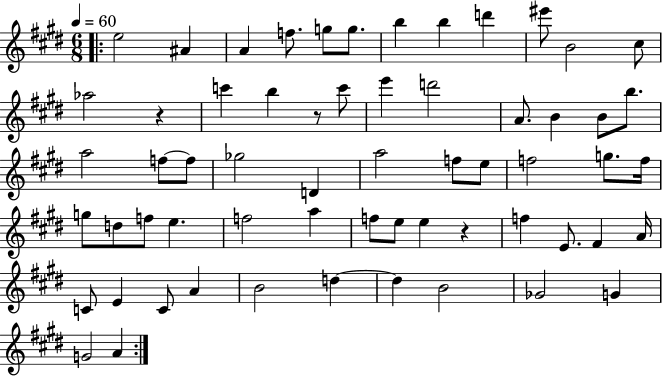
{
  \clef treble
  \numericTimeSignature
  \time 6/8
  \key e \major
  \tempo 4 = 60
  \repeat volta 2 { \bar ".|:" e''2 ais'4 | a'4 f''8. g''8 g''8. | b''4 b''4 d'''4 | eis'''8 b'2 cis''8 | \break aes''2 r4 | c'''4 b''4 r8 c'''8 | e'''4 d'''2 | a'8. b'4 b'8 b''8. | \break a''2 f''8~ f''8 | ges''2 d'4 | a''2 f''8 e''8 | f''2 g''8. f''16 | \break g''8 d''8 f''8 e''4. | f''2 a''4 | f''8 e''8 e''4 r4 | f''4 e'8. fis'4 a'16 | \break c'8 e'4 c'8 a'4 | b'2 d''4~ | d''4 b'2 | ges'2 g'4 | \break g'2 a'4 | }
}